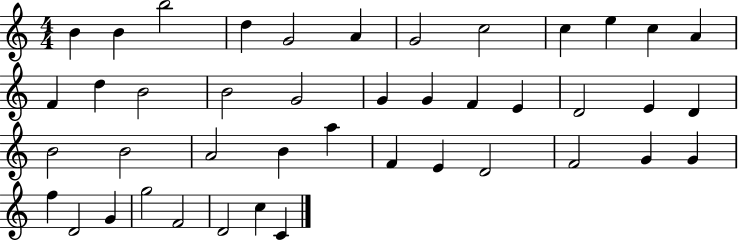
X:1
T:
M:4/4
L:1/8
K:C
B2 B2 b4 | d2 G4 A2 | G4 c4 | c2 e2 c2 A2 |
F2 d2 B4 | B4 G4 | G2 G2 F2 E2 | D4 E2 D2 |
B4 B4 | A4 B2 a2 | F2 E2 D4 | F4 G2 G2 |
f2 D4 G2 | g4 F4 | D4 c2 C2 |]